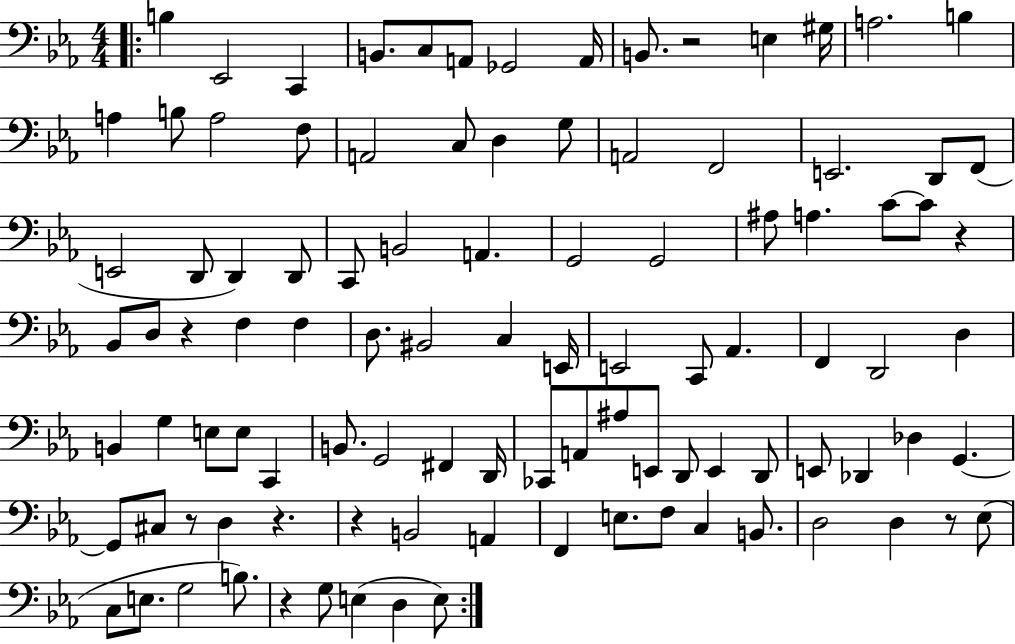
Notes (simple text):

B3/q Eb2/h C2/q B2/e. C3/e A2/e Gb2/h A2/s B2/e. R/h E3/q G#3/s A3/h. B3/q A3/q B3/e A3/h F3/e A2/h C3/e D3/q G3/e A2/h F2/h E2/h. D2/e F2/e E2/h D2/e D2/q D2/e C2/e B2/h A2/q. G2/h G2/h A#3/e A3/q. C4/e C4/e R/q Bb2/e D3/e R/q F3/q F3/q D3/e. B#2/h C3/q E2/s E2/h C2/e Ab2/q. F2/q D2/h D3/q B2/q G3/q E3/e E3/e C2/q B2/e. G2/h F#2/q D2/s Cb2/e A2/e A#3/e E2/e D2/e E2/q D2/e E2/e Db2/q Db3/q G2/q. G2/e C#3/e R/e D3/q R/q. R/q B2/h A2/q F2/q E3/e. F3/e C3/q B2/e. D3/h D3/q R/e Eb3/e C3/e E3/e. G3/h B3/e. R/q G3/e E3/q D3/q E3/e